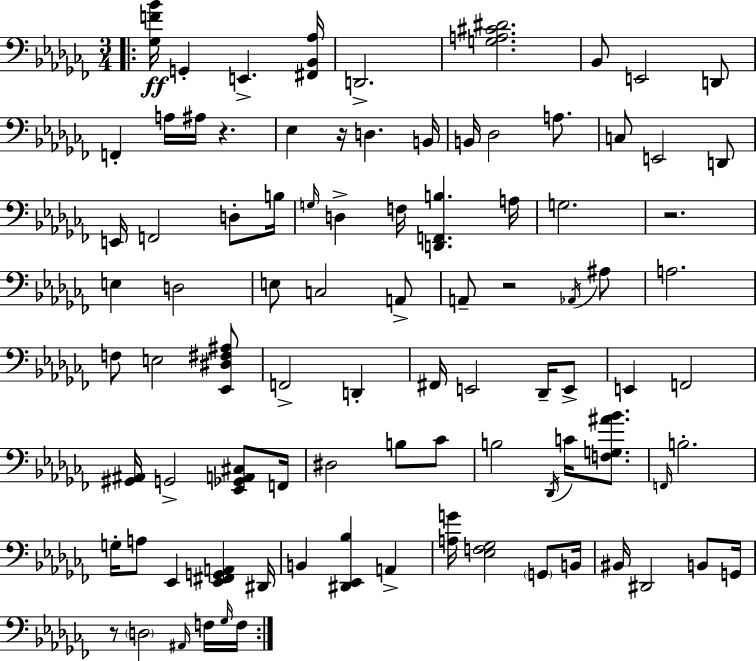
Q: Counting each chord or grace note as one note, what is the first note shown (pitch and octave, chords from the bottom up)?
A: [Gb3,F4,Bb4]